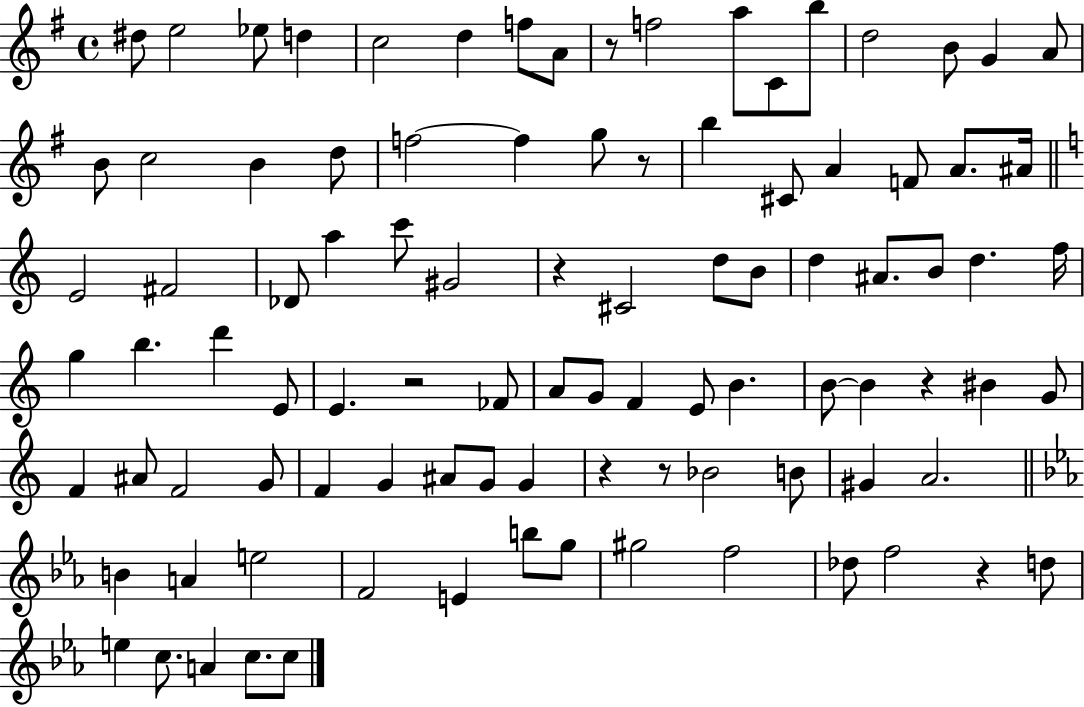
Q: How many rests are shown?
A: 8